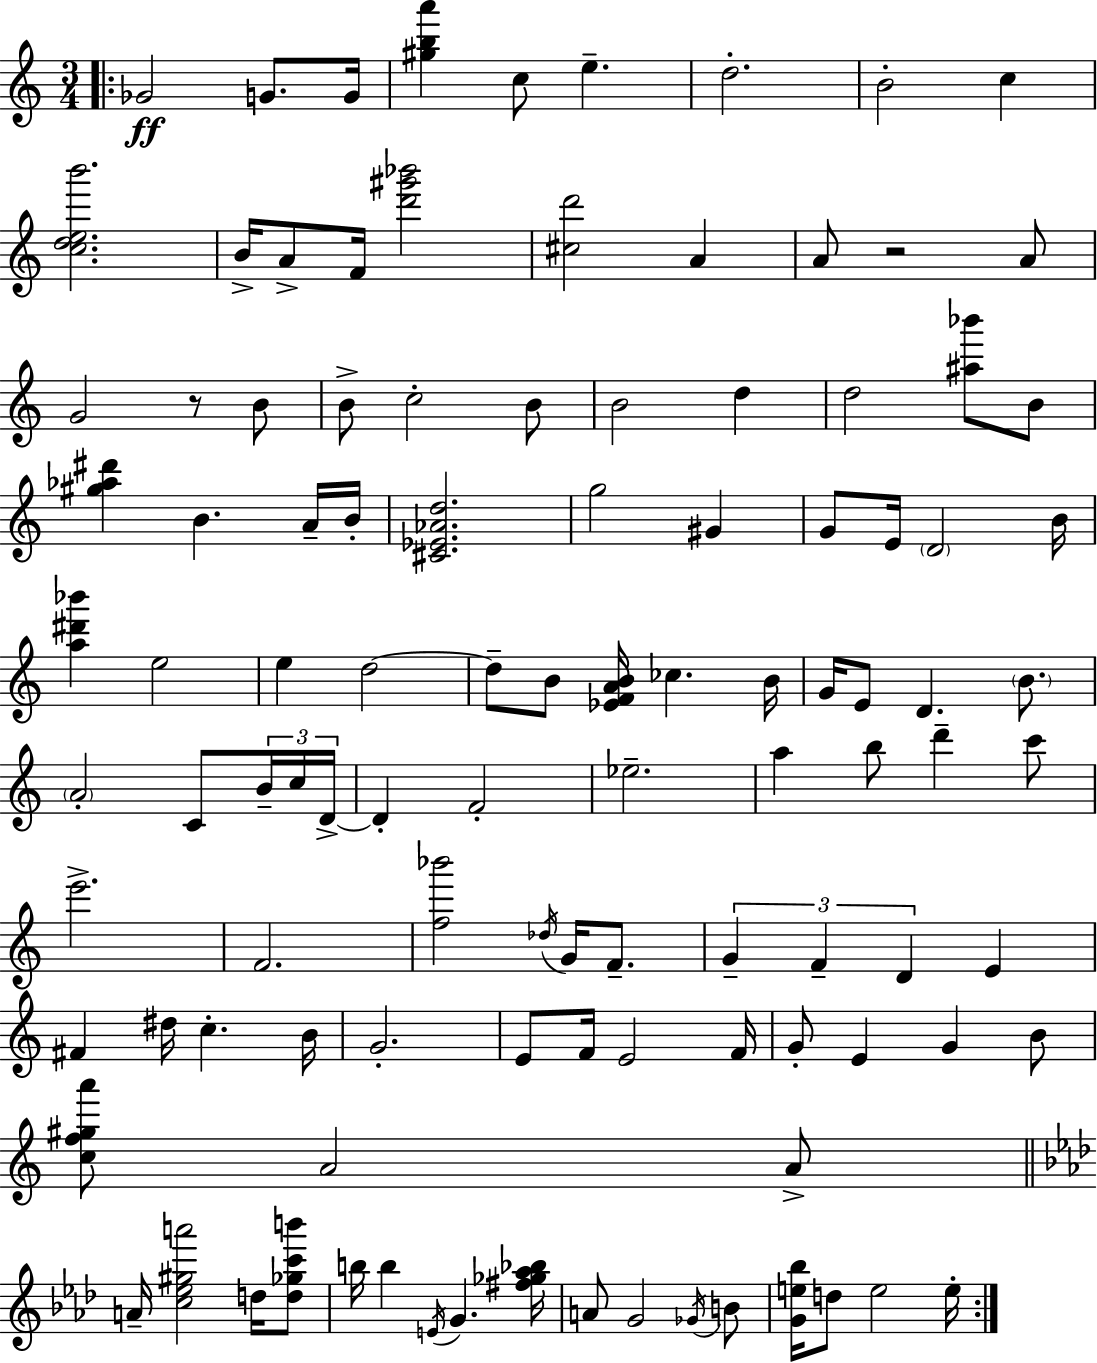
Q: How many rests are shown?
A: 2